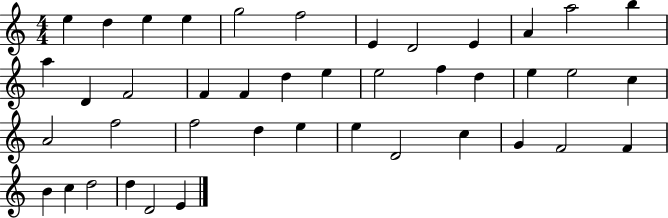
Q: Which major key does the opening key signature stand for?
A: C major